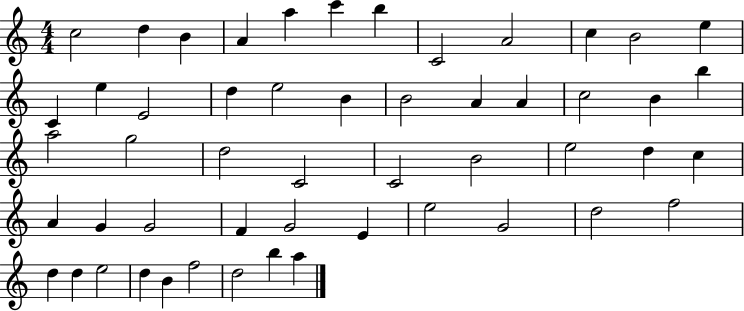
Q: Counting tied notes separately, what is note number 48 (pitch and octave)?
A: B4